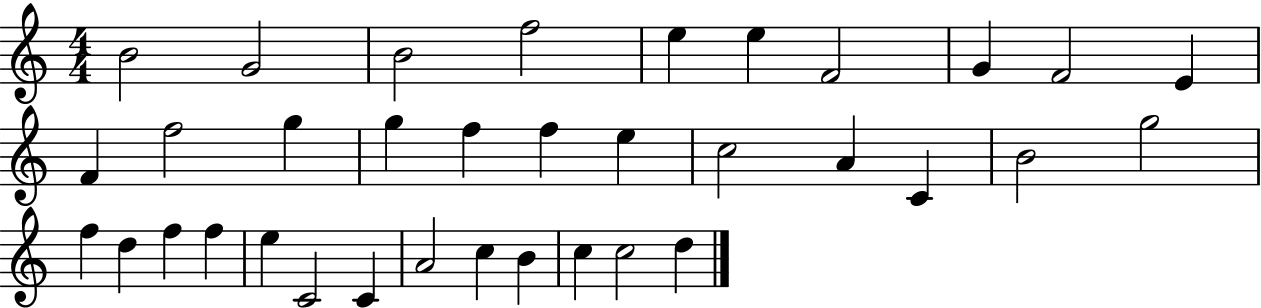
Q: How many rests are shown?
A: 0